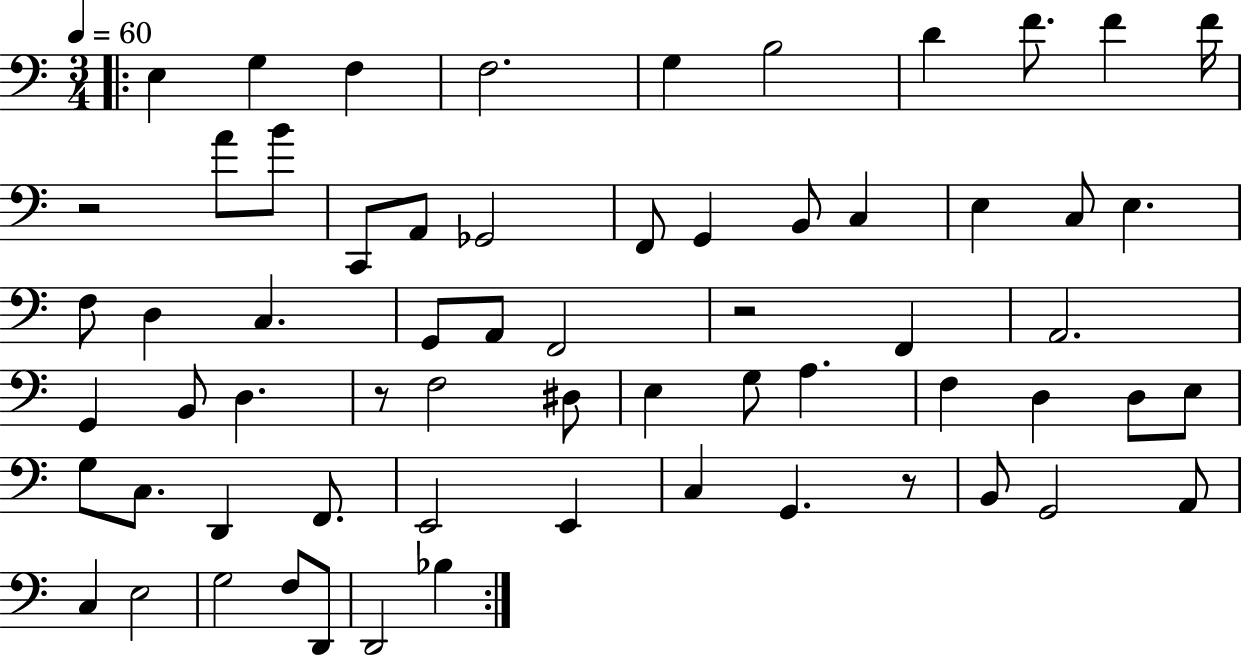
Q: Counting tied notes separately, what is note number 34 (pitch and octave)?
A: F3